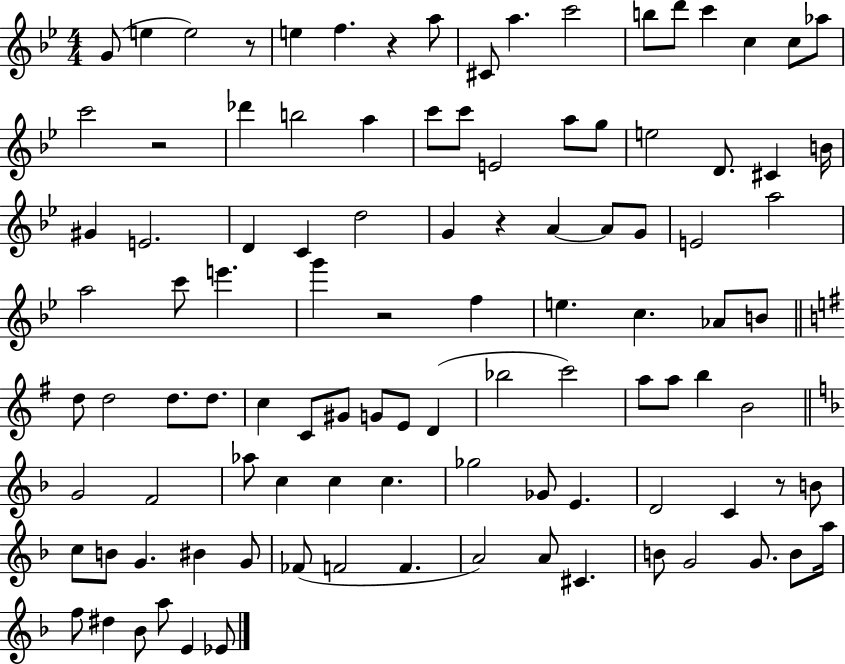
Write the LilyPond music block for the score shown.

{
  \clef treble
  \numericTimeSignature
  \time 4/4
  \key bes \major
  g'8( e''4 e''2) r8 | e''4 f''4. r4 a''8 | cis'8 a''4. c'''2 | b''8 d'''8 c'''4 c''4 c''8 aes''8 | \break c'''2 r2 | des'''4 b''2 a''4 | c'''8 c'''8 e'2 a''8 g''8 | e''2 d'8. cis'4 b'16 | \break gis'4 e'2. | d'4 c'4 d''2 | g'4 r4 a'4~ a'8 g'8 | e'2 a''2 | \break a''2 c'''8 e'''4. | g'''4 r2 f''4 | e''4. c''4. aes'8 b'8 | \bar "||" \break \key g \major d''8 d''2 d''8. d''8. | c''4 c'8 gis'8 g'8 e'8 d'4( | bes''2 c'''2) | a''8 a''8 b''4 b'2 | \break \bar "||" \break \key f \major g'2 f'2 | aes''8 c''4 c''4 c''4. | ges''2 ges'8 e'4. | d'2 c'4 r8 b'8 | \break c''8 b'8 g'4. bis'4 g'8 | fes'8( f'2 f'4. | a'2) a'8 cis'4. | b'8 g'2 g'8. b'8 a''16 | \break f''8 dis''4 bes'8 a''8 e'4 ees'8 | \bar "|."
}